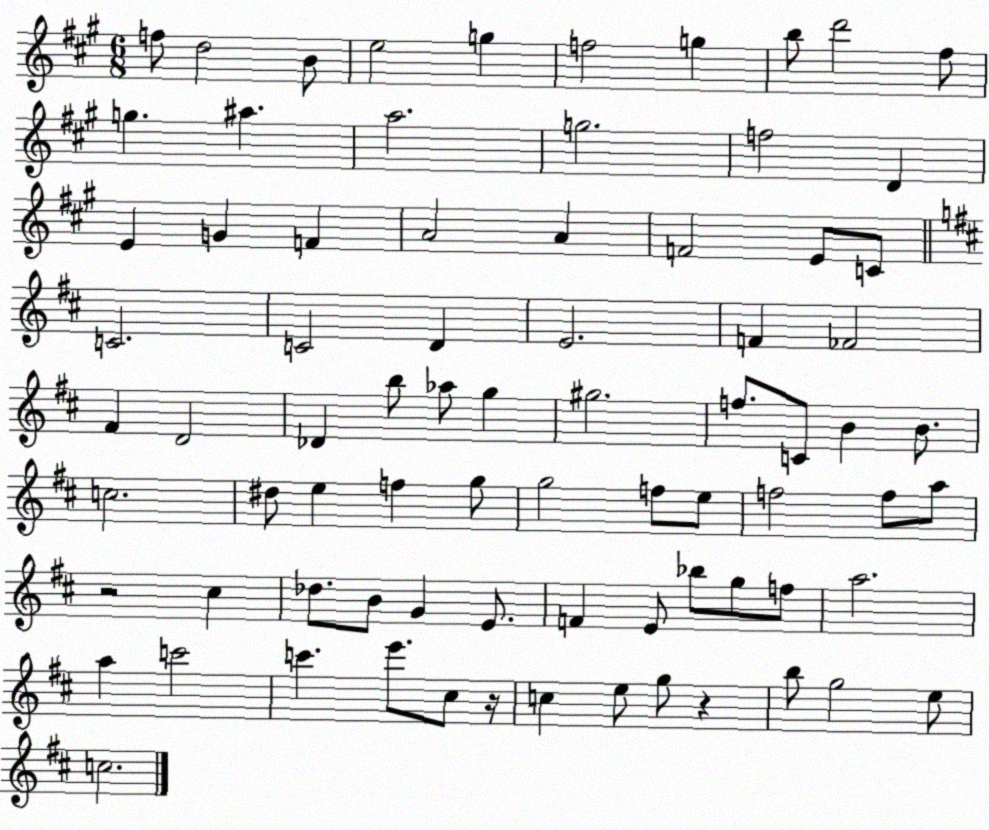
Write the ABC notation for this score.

X:1
T:
M:6/8
L:1/8
K:A
=f d4 B | e4 =g2 | =f4 =g2 | b d'4 f |
=g3 ^a3 | a6 | =g6 | =f4 D2 |
E2 =G2 =F2 | A4 A2 | =F4 E =C ||
K:Bm
=C6 | =C4 D2 | E6 | =F2 _F4 |
F2 D4 | _D2 b _a g2 | ^g6 | =f3/2 =C B2 B3/2 |
=c6 | ^d e2 =f2 g | g4 =f e | =f4 =f a |
z4 c2 | _d3/2 B G2 E3/2 | =F2 E _b g =f | a6 |
a2 =c'4 | =c'3 e'3/2 ^c z/2 | =c2 e g z2 | b g4 e |
=c6 |]